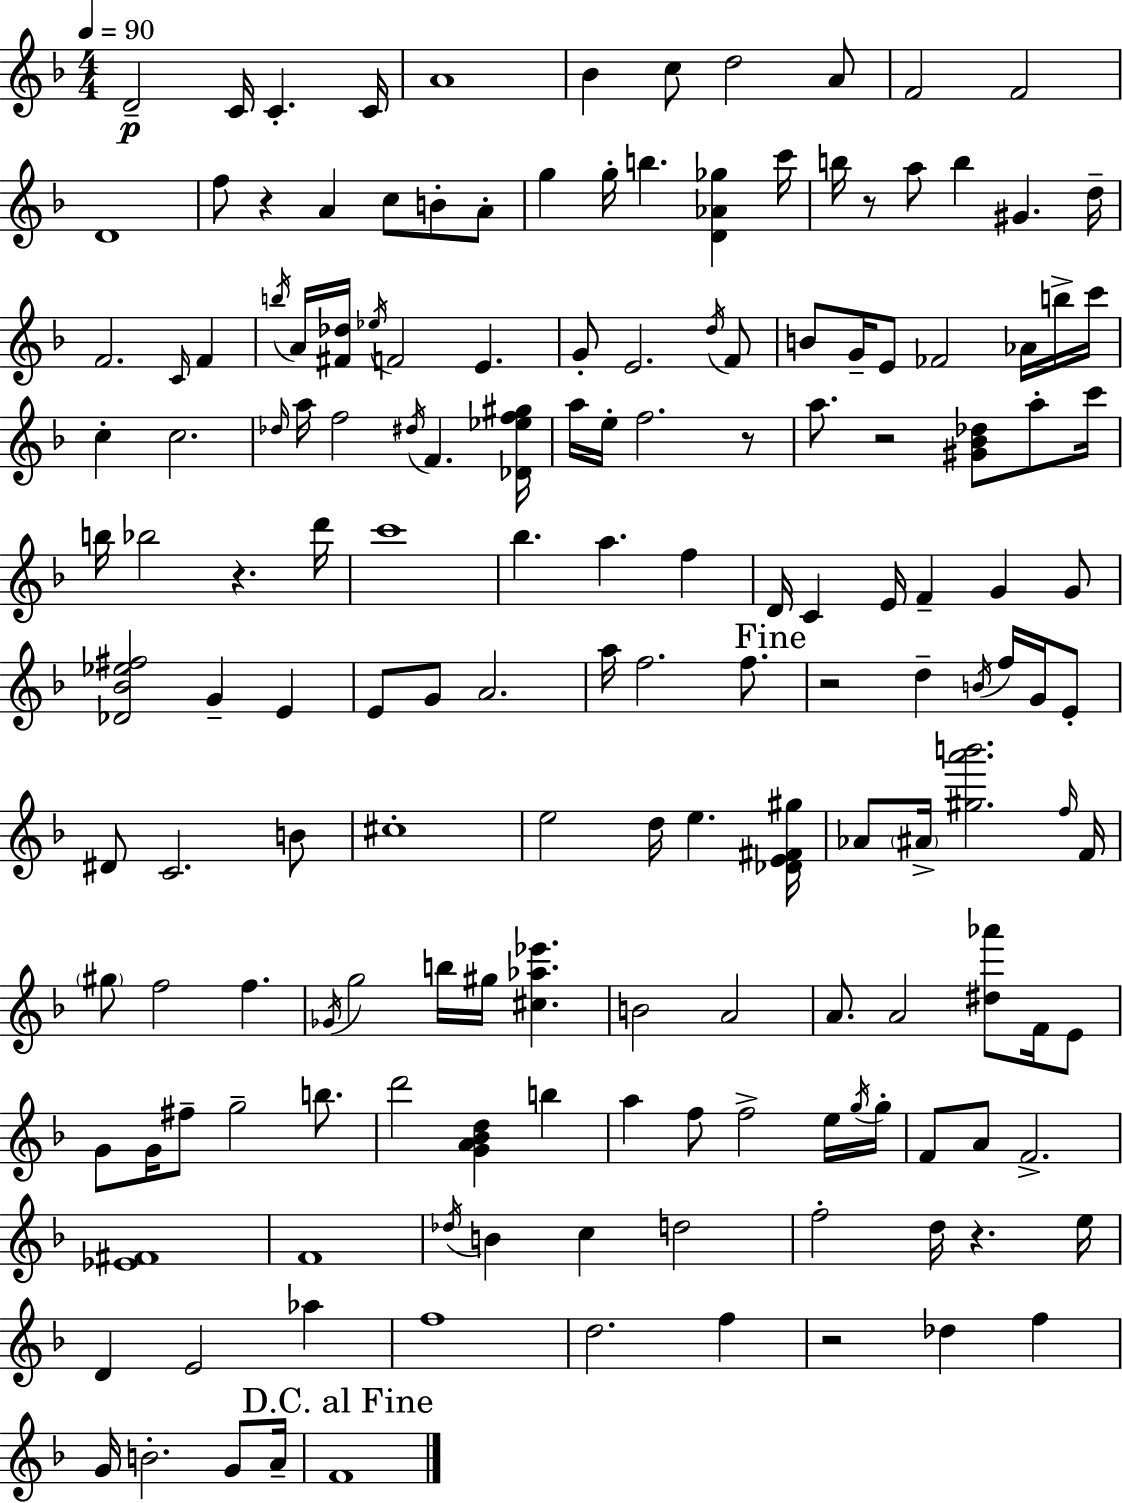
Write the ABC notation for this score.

X:1
T:
M:4/4
L:1/8
Q:1/4=90
K:F
!p!!tenuto!D4 C/2 .C3 C/2 | A8 | B2 c d4 A | F4 F4 |
D8 | f z2 A2 c .=B .A | g2 .g/2 =b3 [D_A_g]2 c'/2 | =b/2 z a =b2 ^G3 !tenuto!d/2 |
F6 {C/2} F2 | {/=b/2} A/2 [^F_d]/2 {/_e/2} =F4 =E3 | .G E6 {/d/2} F | =B !tenuto!G/2 E _F4 _A/2 !accent!=b/2 c'/2 |
.c2 c6 | {_d/2} a/2 f4 {/^d/2} F3 [_D_ef^g]/2 | a/2 .e/2 f6 z | a3/2 z4 [^GB_d] .a c'/2 |
=b/2 _b4 z3 d'/2 | c'8 | b3 a3 f2 | D/2 C2 E/2 !tenuto!F2 G2 G |
[_DB_e^f]4 !tenuto!G2 =E2 | E G A6 | a/2 f6 f3/2 "^Fine"| z4 !tenuto!d2 {/=B/2} f/2 G/2 .E |
^D C6 =B | .^c8 | e4 d/2 e3 [_DE^F^g]/2 | _A !accent!^A/2 [^g=a'=b']6 {f/2} F/2 |
^g f4 f3 | {/_G/2} =g4 =b/2 ^g/2 [^c_a_e']3 | =B4 A4 | A3/2 A4 [^d_a'] F/2 E |
G G/2 !tenuto!^f !tenuto!g4 =b3/2 | d'4 [GABd]2 =b2 | a2 f !accent!f4 e/2 {/g/2} .g/2 | F A !accent!F6 |
[_E^F]8 | F8 | {/_d/2} =B2 c2 =d4 | .f4 d/2 z3 e/2 |
D2 E4 _a2 | f8 | d6 f2 | z4 _d2 f2 |
G/2 .=B6 G !tenuto!A/2 | F8 "^D.C. al Fine"|]